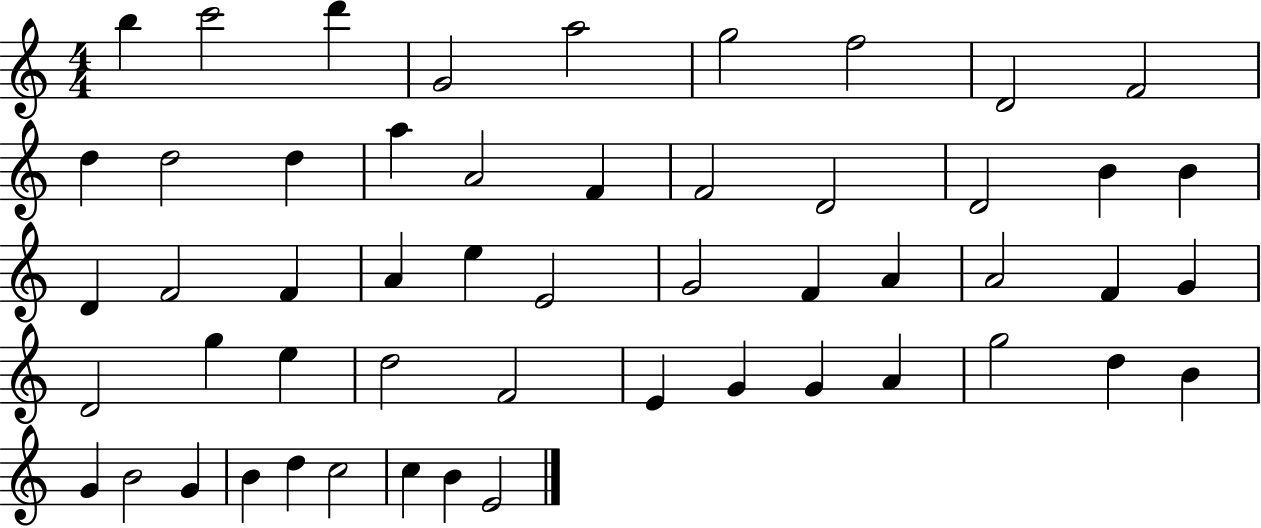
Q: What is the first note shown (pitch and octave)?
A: B5